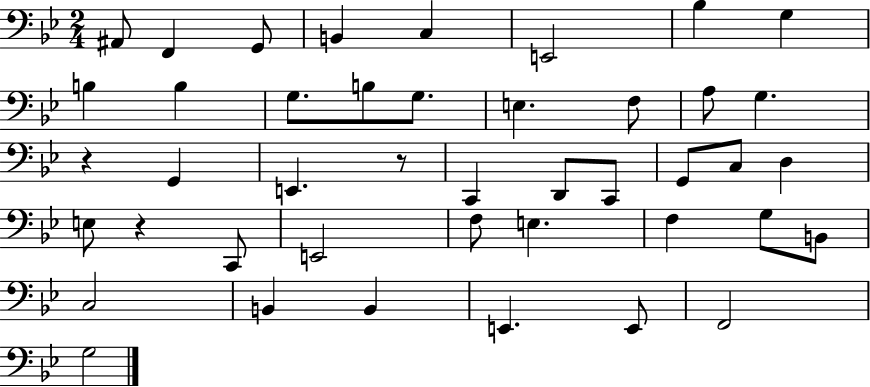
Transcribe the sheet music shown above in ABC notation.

X:1
T:
M:2/4
L:1/8
K:Bb clef=bass
^A,, F,,2 G,, | =B,,2 C,2 | =E,,4 | B,2 G,2 |
=B,2 =B,2 | G,3/2 =B, G,3/2 | =E,3 F, | A, G,3 |
z2 G,,2 | =E,,3 z | C,,2 D,, C,, | G,, C, D,2 |
=E, z2 C,, | =E,,4 | F, =E,3 | F,2 G, =B,, |
C,4 | =B,,2 =B,,2 | =E,,3 =E,, | F,,4 |
G,4 |]